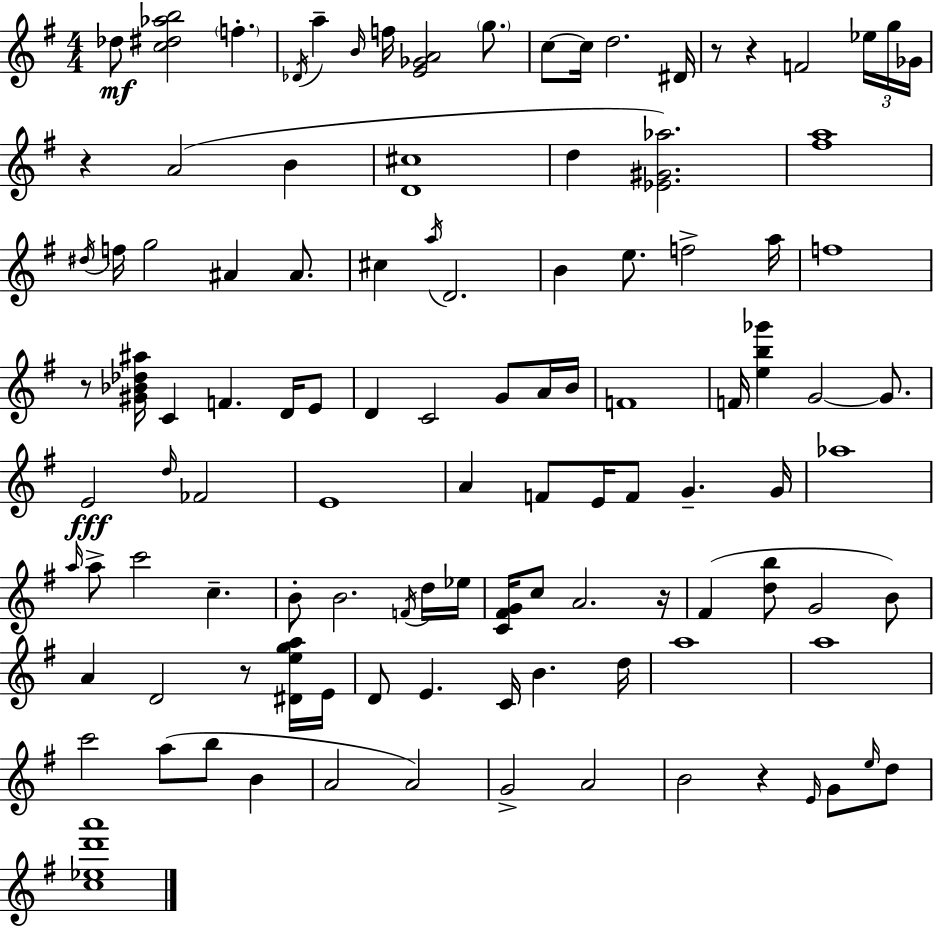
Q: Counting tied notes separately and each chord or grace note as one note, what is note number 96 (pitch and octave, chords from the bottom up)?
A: G4